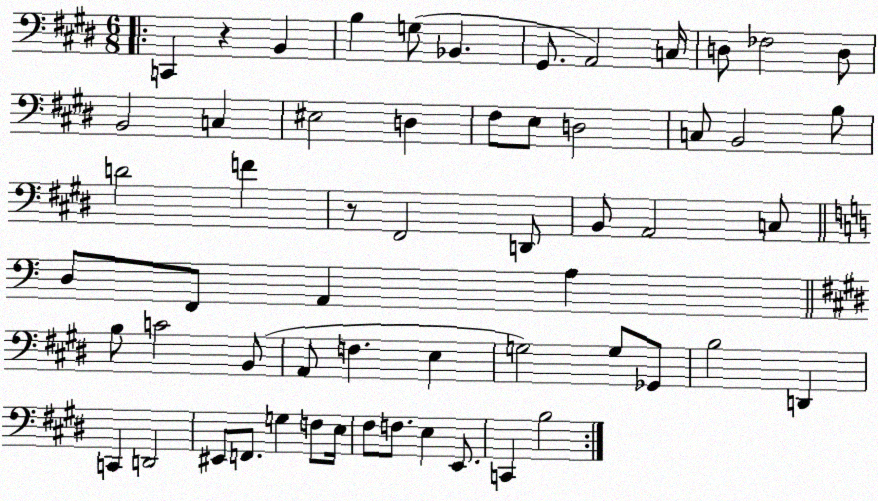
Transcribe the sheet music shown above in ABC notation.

X:1
T:
M:6/8
L:1/8
K:E clef=bass
|: =C,,2 z2 B,,2 | B,2 (=G, _B,,3 | G,,3/2 A,,4) =C,/2 | =D, _F,4 =D, |
B,,4 =C,2 | ^E,4 =D,2 | F, E, =D,4 | =C, B,,4 B, |
=D4 =F2 | z F,,4 =D,, | B,, A,,4 =C, ||
K:C clef=bass
D, F,, A,,2 A,2 ||
K:E clef=bass
B, =C4 (B,, | A,, =F,3 E,2 | =G,4) =G, _G,, | B,4 =D,,2 |
=C,,2 =D,,4 | ^E,, =F,,3/2 =G,2 =F, =E,/2 | F, =F,3/2 E,2 E,,3/2 | =C,,2 B,4 :|